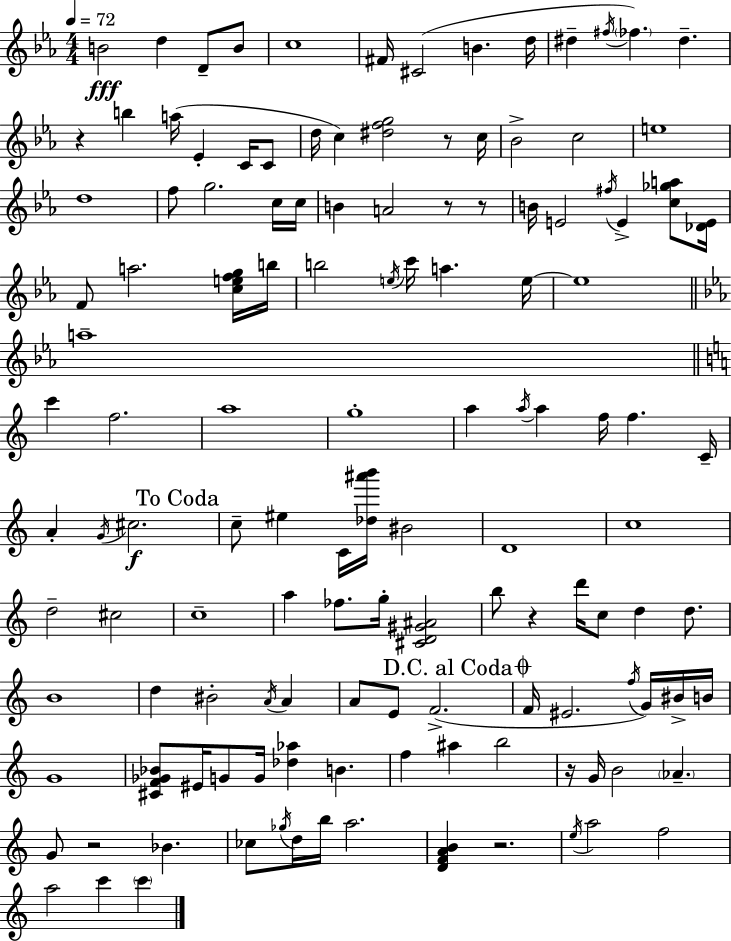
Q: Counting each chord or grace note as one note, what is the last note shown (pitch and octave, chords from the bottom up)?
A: C6